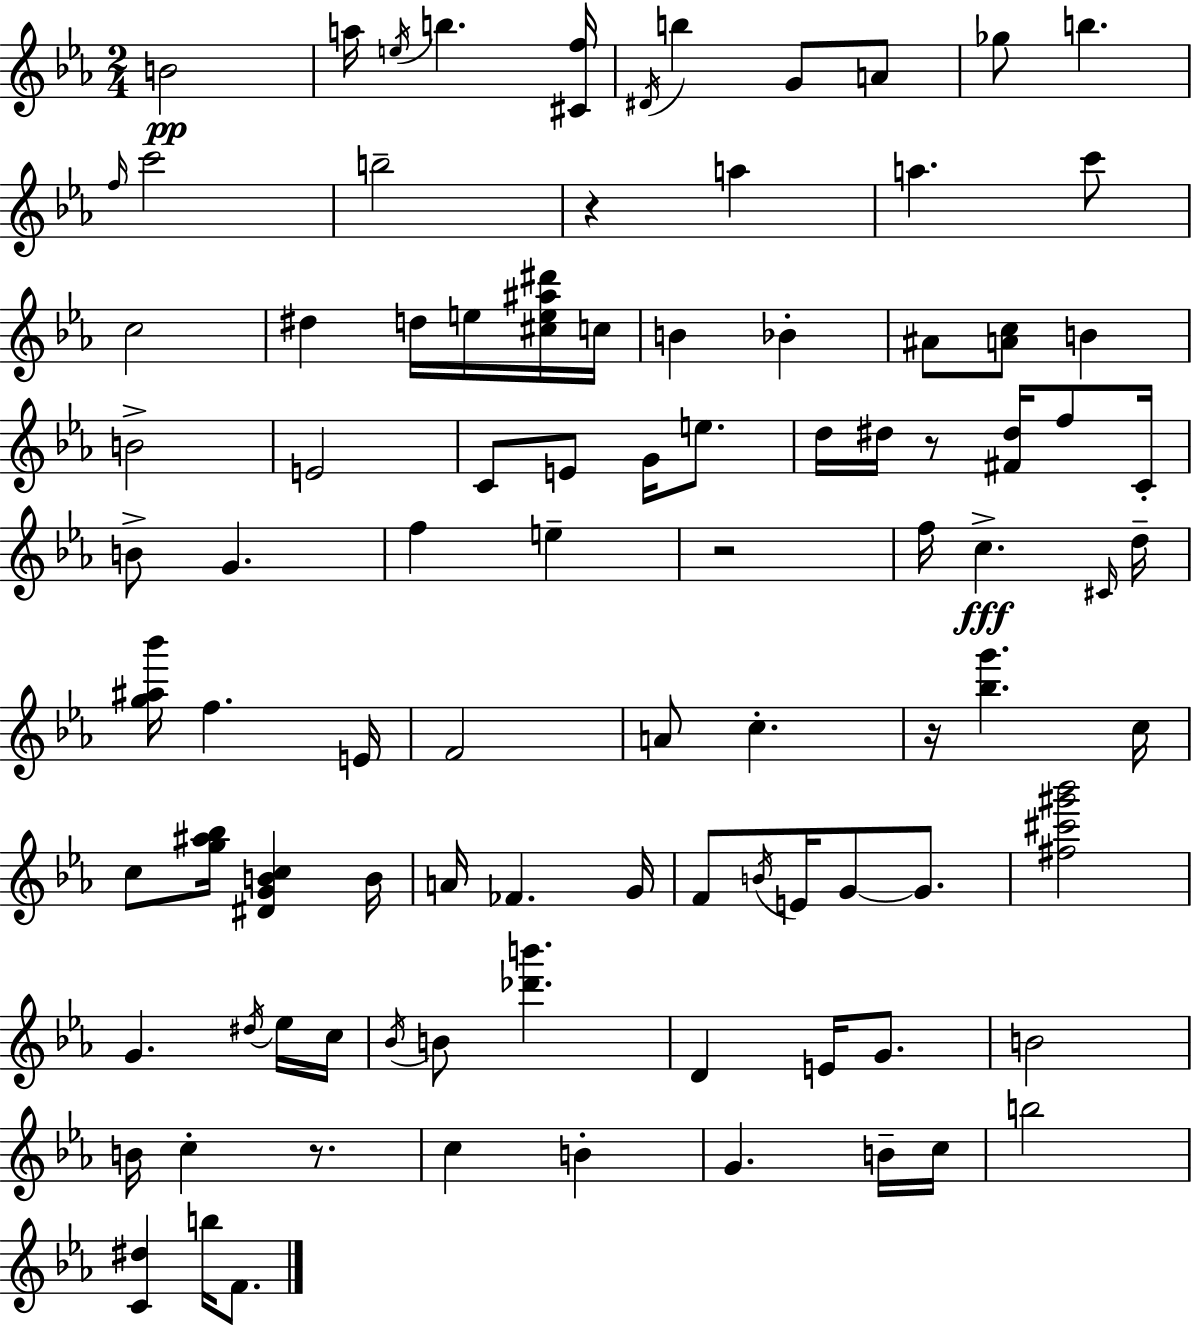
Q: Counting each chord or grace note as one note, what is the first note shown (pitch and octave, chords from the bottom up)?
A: B4